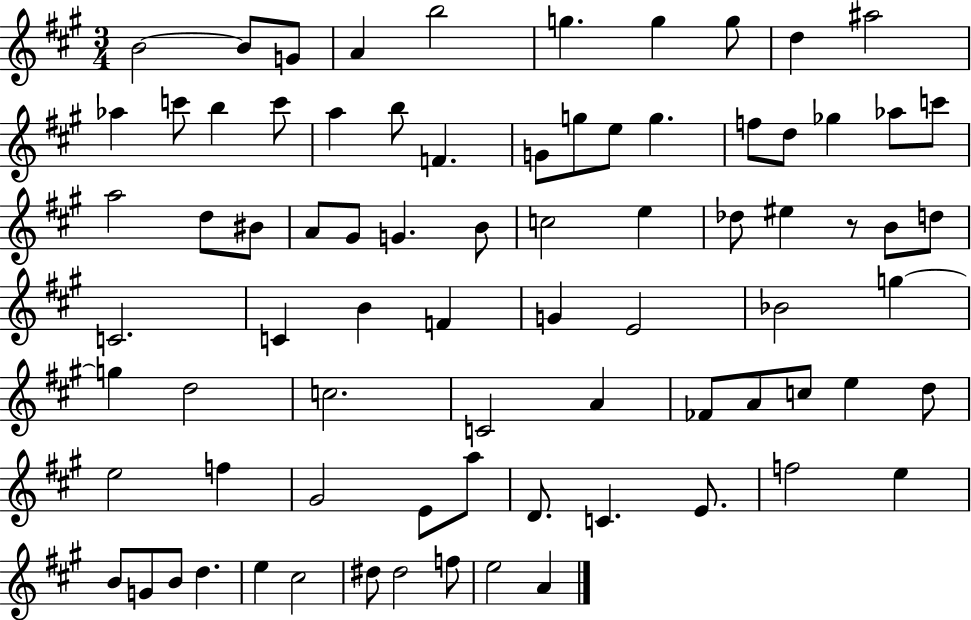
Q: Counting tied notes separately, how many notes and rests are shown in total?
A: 79